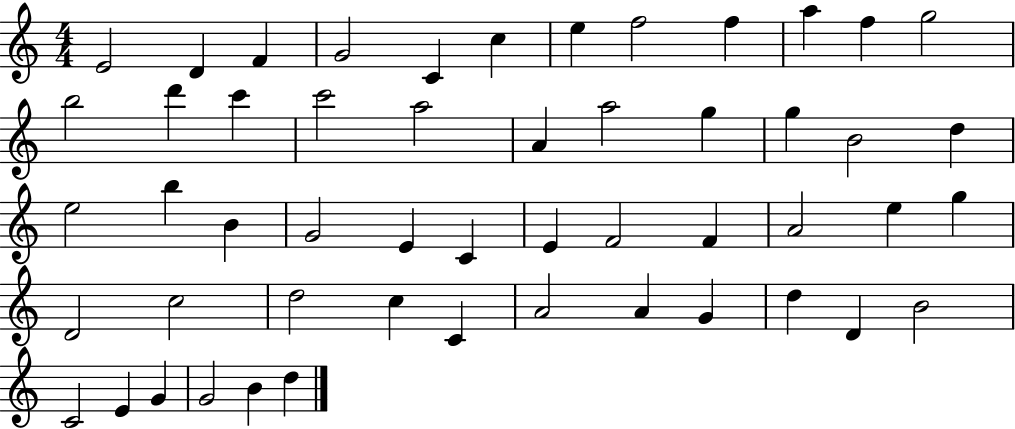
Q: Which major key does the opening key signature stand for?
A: C major